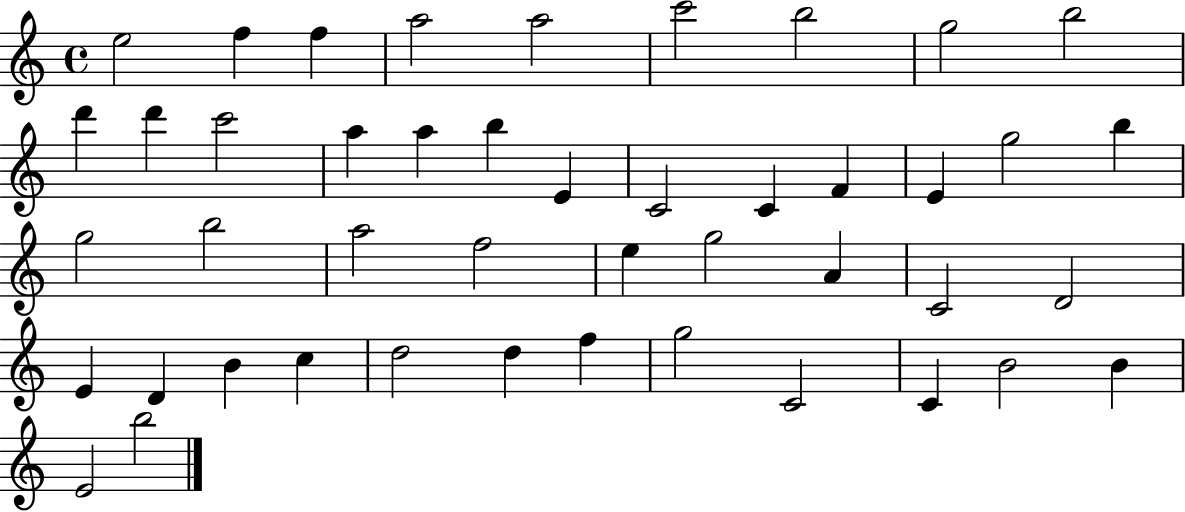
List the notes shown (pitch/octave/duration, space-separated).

E5/h F5/q F5/q A5/h A5/h C6/h B5/h G5/h B5/h D6/q D6/q C6/h A5/q A5/q B5/q E4/q C4/h C4/q F4/q E4/q G5/h B5/q G5/h B5/h A5/h F5/h E5/q G5/h A4/q C4/h D4/h E4/q D4/q B4/q C5/q D5/h D5/q F5/q G5/h C4/h C4/q B4/h B4/q E4/h B5/h